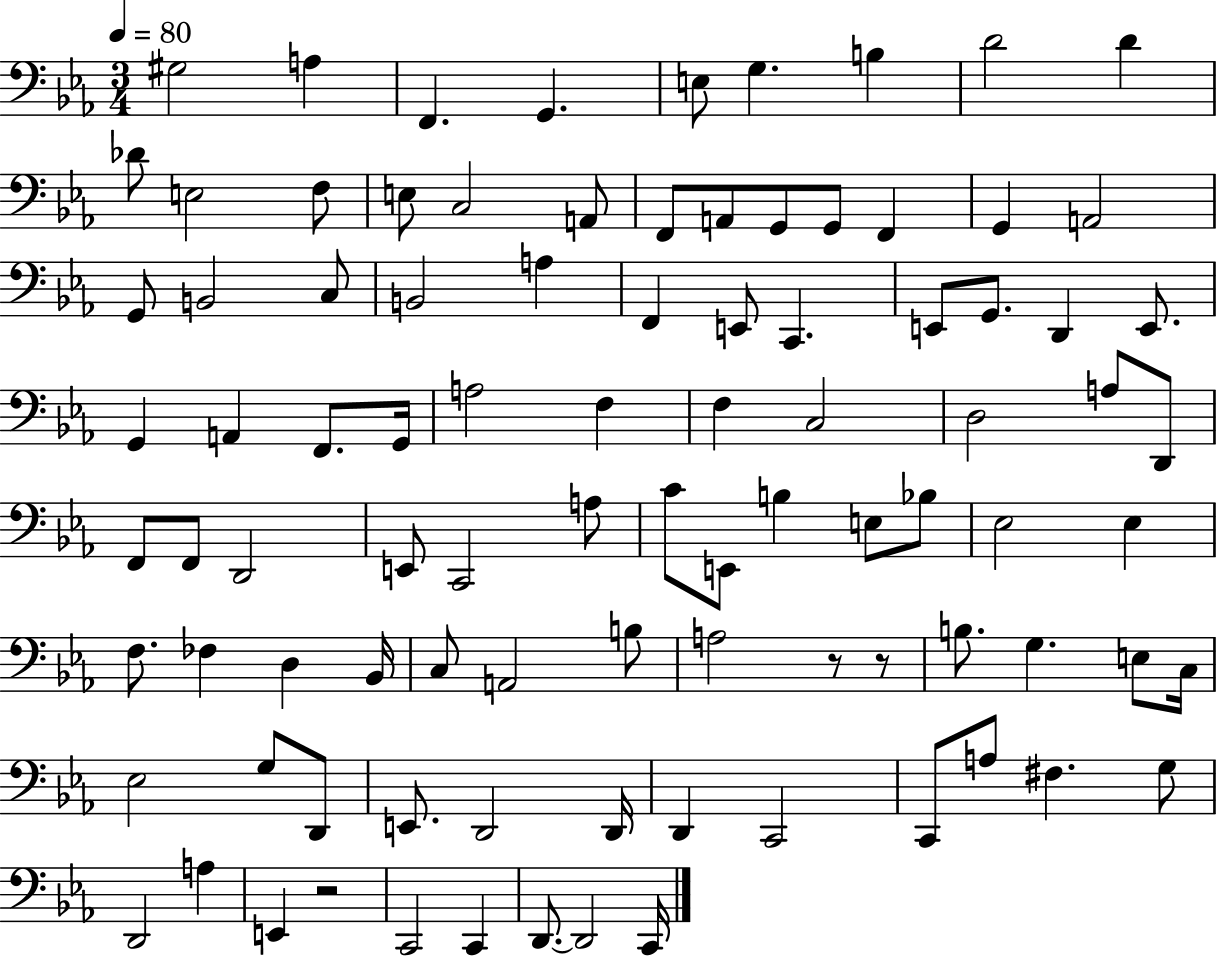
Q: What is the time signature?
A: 3/4